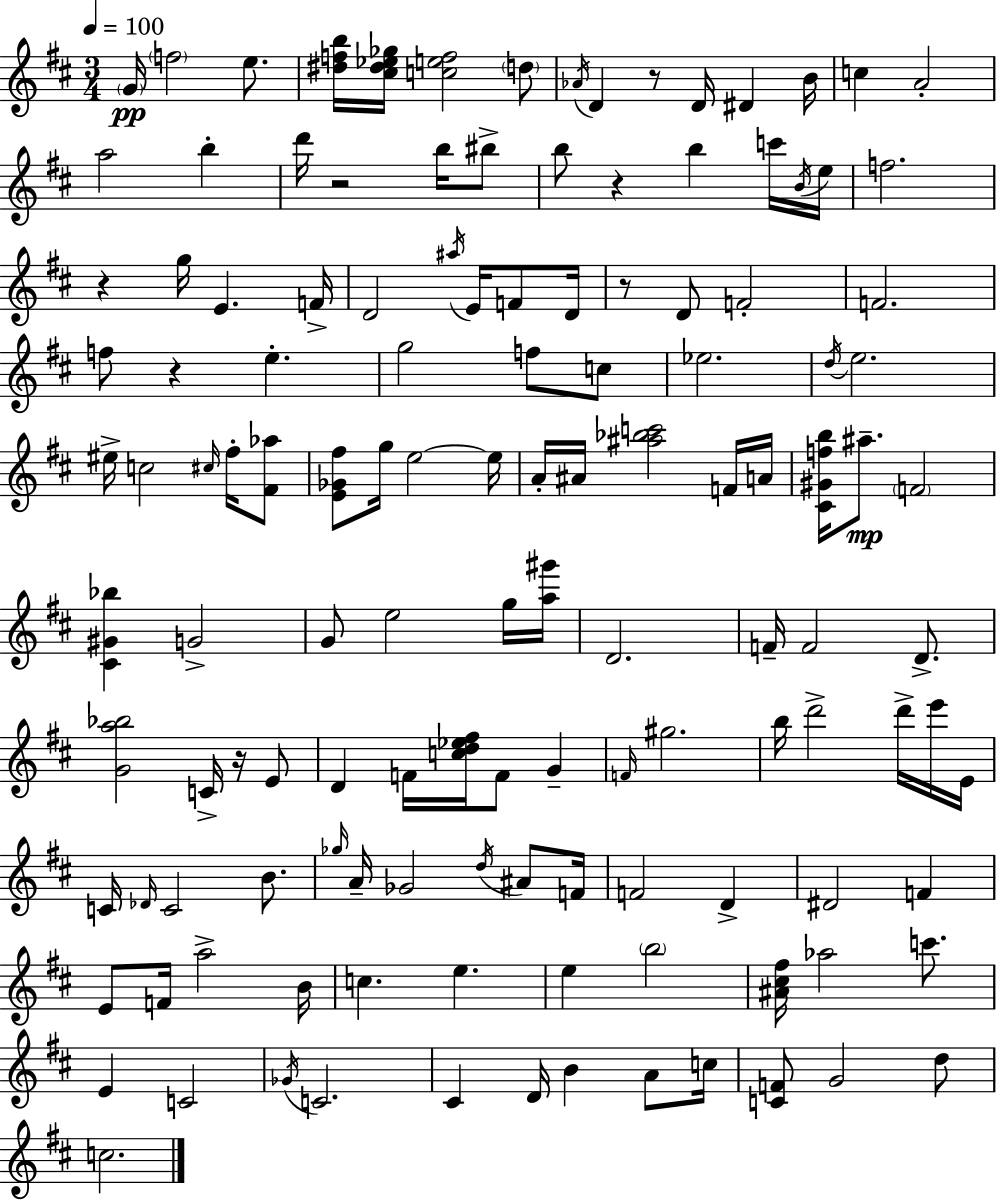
G4/s F5/h E5/e. [D#5,F5,B5]/s [C#5,D#5,Eb5,Gb5]/s [C5,E5,F5]/h D5/e {Ab4/s} D4/q R/e D4/s D#4/q B4/s C5/q A4/h A5/h B5/q D6/s R/h B5/s B#5/e B5/e R/q B5/q C6/s {B4/s} E5/s F5/h. R/q G5/s E4/q. F4/s D4/h {A#5/s} E4/s F4/e D4/s R/e D4/e F4/h F4/h. F5/e R/q E5/q. G5/h F5/e C5/e Eb5/h. {D5/s} E5/h. E#5/s C5/h {C#5/s} F#5/s [F#4,Ab5]/e [E4,Gb4,F#5]/e G5/s E5/h E5/s A4/s A#4/s [A#5,Bb5,C6]/h F4/s A4/s [C#4,G#4,F5,B5]/s A#5/e. F4/h [C#4,G#4,Bb5]/q G4/h G4/e E5/h G5/s [A5,G#6]/s D4/h. F4/s F4/h D4/e. [G4,A5,Bb5]/h C4/s R/s E4/e D4/q F4/s [C5,D5,Eb5,F#5]/s F4/e G4/q {F4/s} G#5/h. B5/s D6/h D6/s E6/s E4/s C4/s {Db4/s} C4/h B4/e. {Gb5/s} A4/s Gb4/h {D5/s} A#4/e F4/s F4/h D4/q D#4/h F4/q E4/e F4/s A5/h B4/s C5/q. E5/q. E5/q B5/h [A#4,C#5,F#5]/s Ab5/h C6/e. E4/q C4/h {Gb4/s} C4/h. C#4/q D4/s B4/q A4/e C5/s [C4,F4]/e G4/h D5/e C5/h.